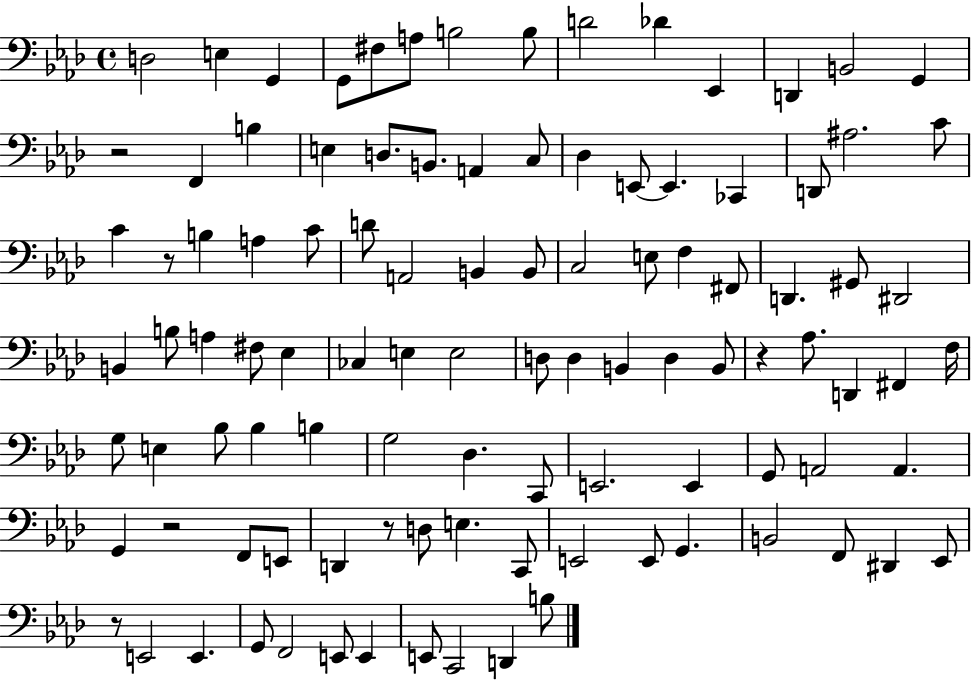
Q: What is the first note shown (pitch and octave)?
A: D3